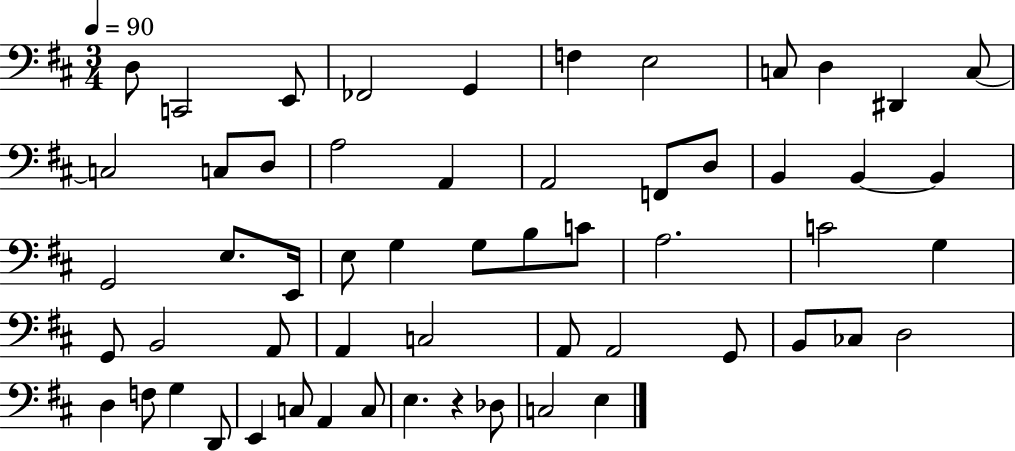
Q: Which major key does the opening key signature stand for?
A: D major